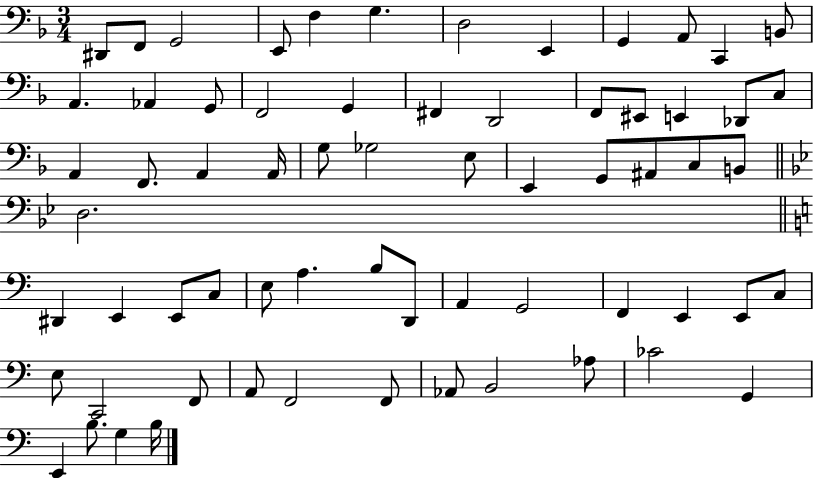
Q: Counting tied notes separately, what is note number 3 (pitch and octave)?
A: G2